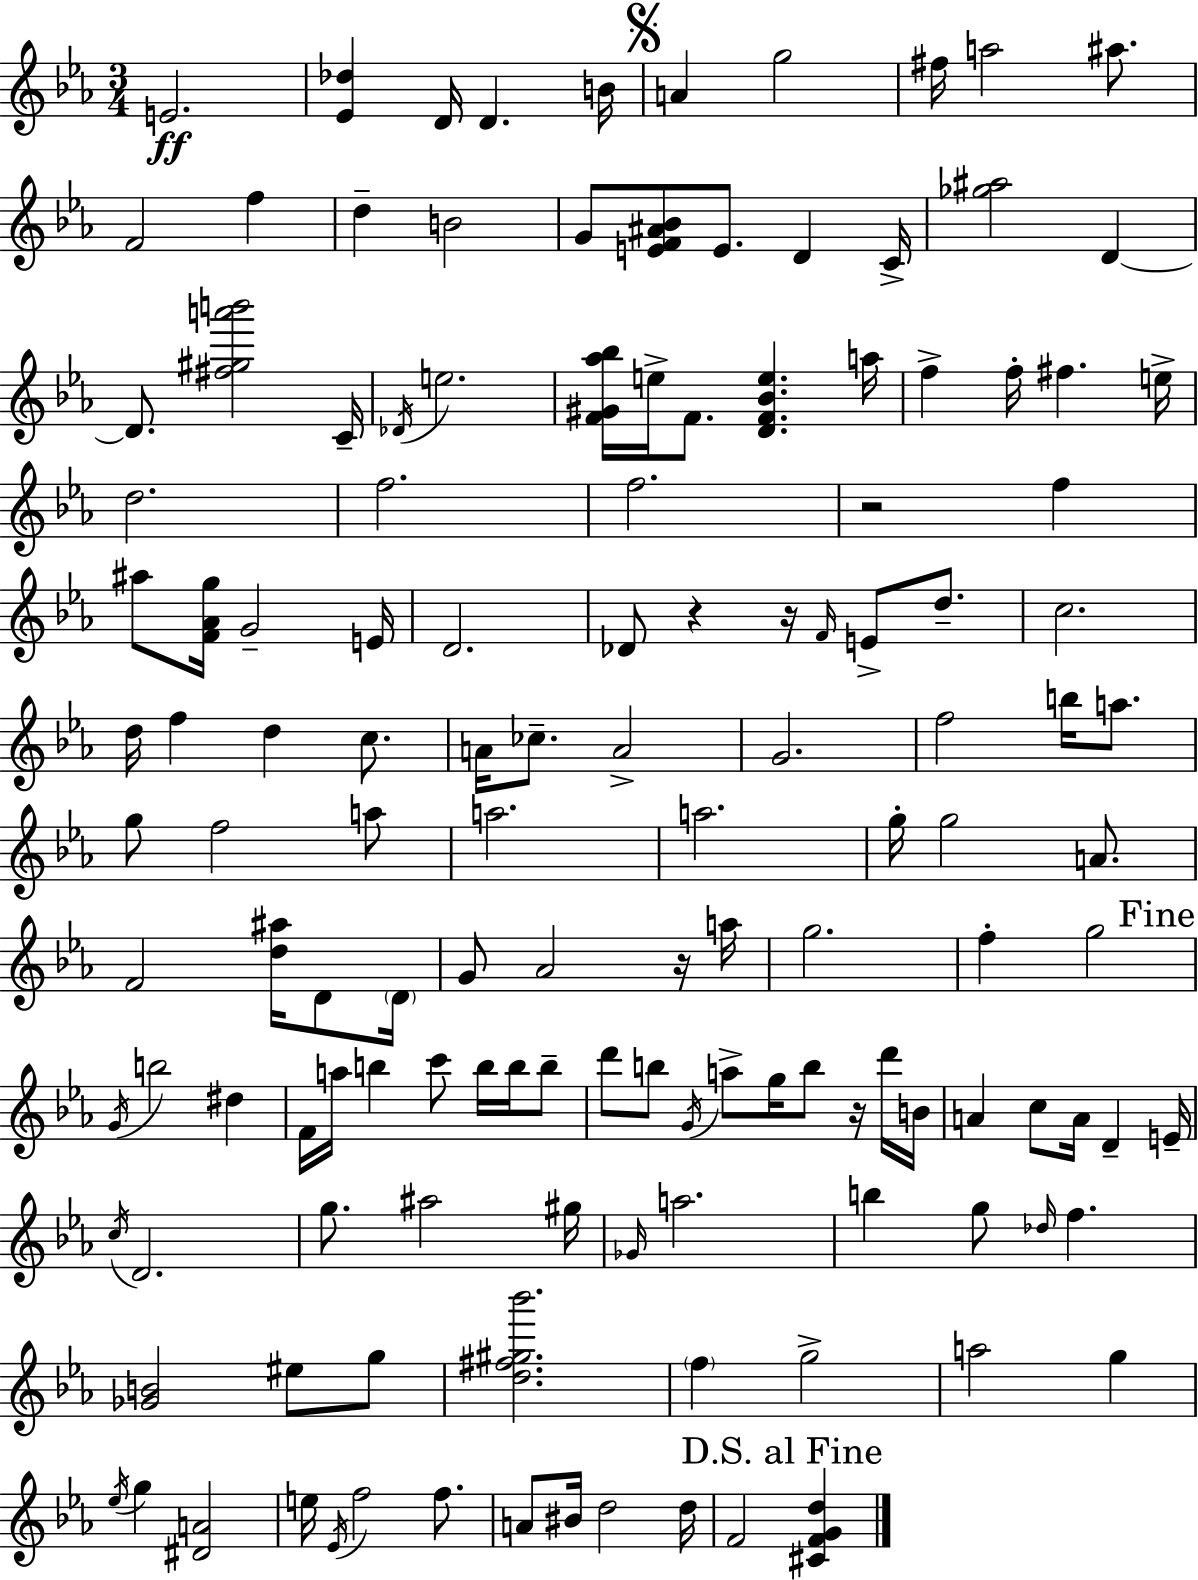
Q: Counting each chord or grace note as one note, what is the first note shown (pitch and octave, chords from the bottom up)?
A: E4